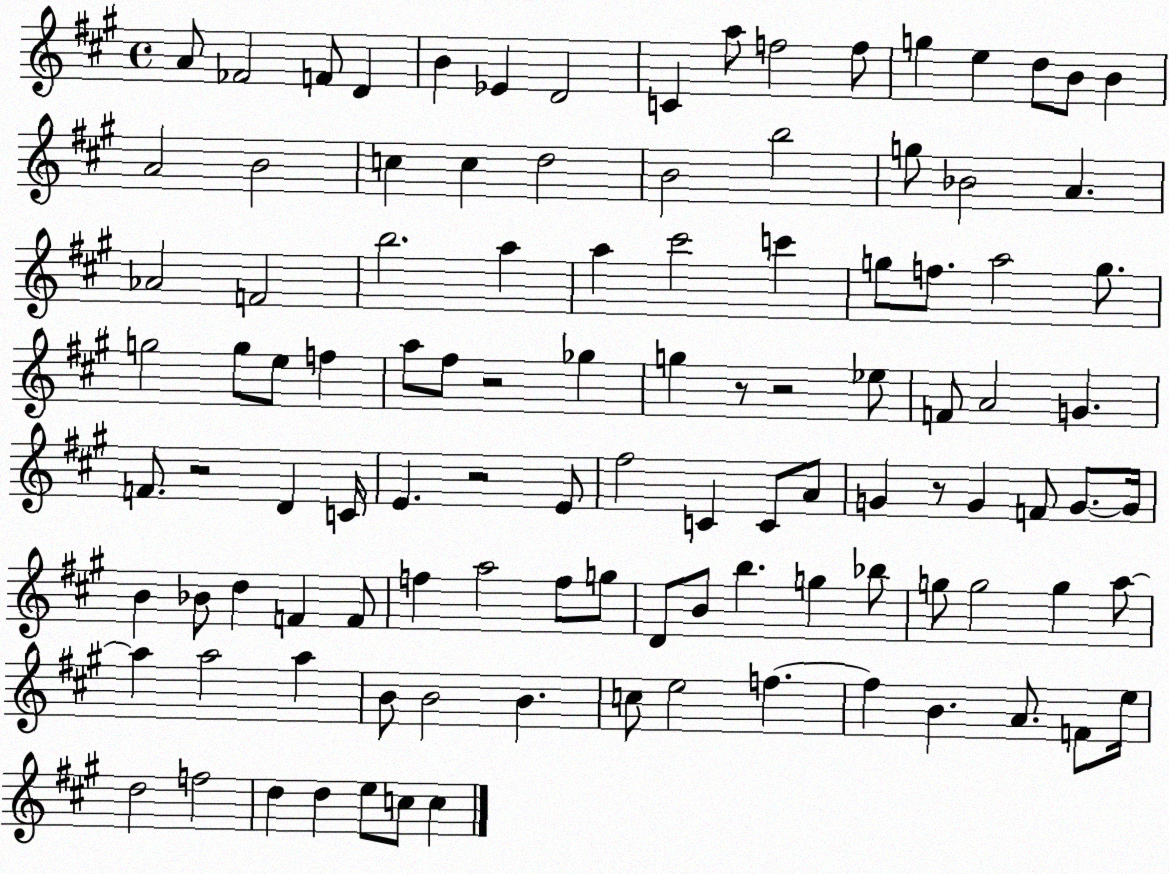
X:1
T:
M:C
L:1/8
K:A
A _F4 =F D2 | B2 _E2 D4 | =C2 a =f4 =f | =g2 e2 d B B2 |
A4 B4 | =c2 =c2 d4 | B4 b4 | =g _B4 A3 |
_A4 =F4 | b6 a2 | a2 c'4 =c'2 | =g =f3/2 a4 =g3/2 |
=g4 =g e =f2 | a f z4 _g2 | =g2 z z4 _e | =F A4 =G3 |
=F3/2 z4 D2 =C/2 | E3 z4 E | f4 =C2 =C A | =G2 z =G2 =F =G3/2- =G/2 |
B2 _B d2 =F2 =F | =f2 a4 =f =g | D B b3 =g2 _b | =g =g4 =g2 a- |
a2 a4 a2 | B B4 B3 | =c e4 =f3- | =f2 B3 A3/2 =F e/2 |
d4 =f4 | d2 d2 e =c =c2 |]